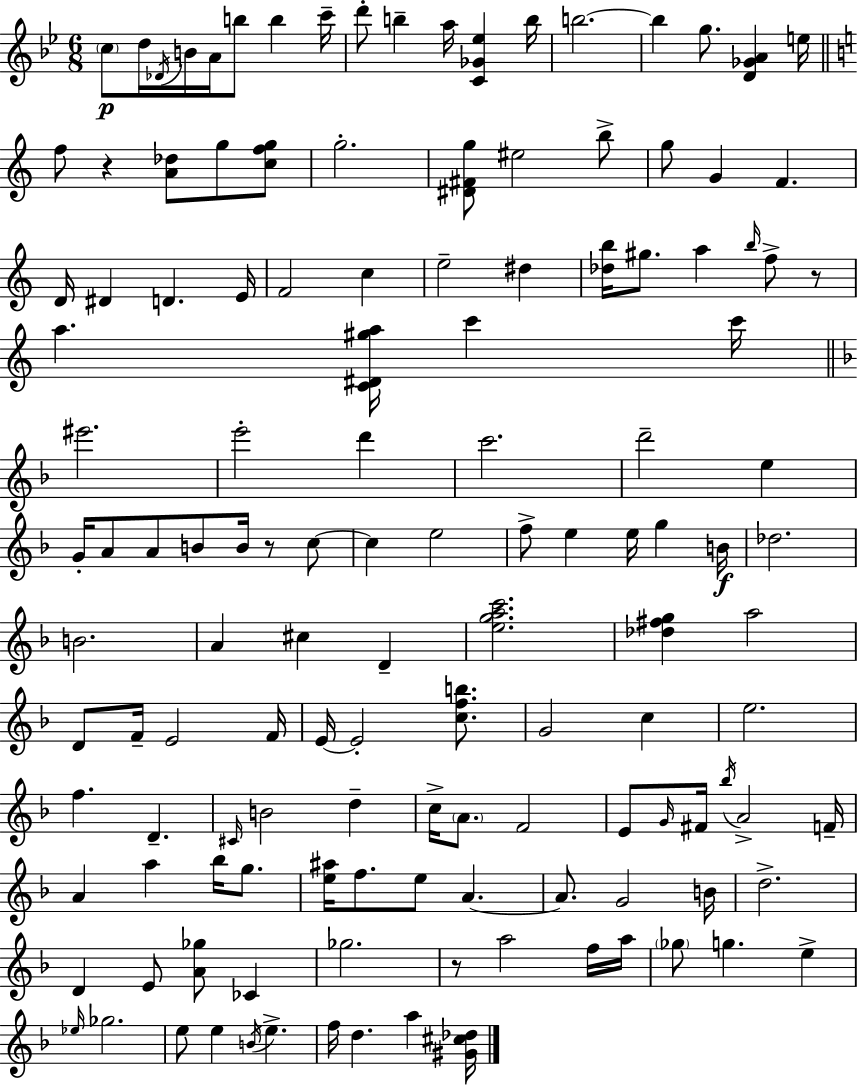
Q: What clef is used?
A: treble